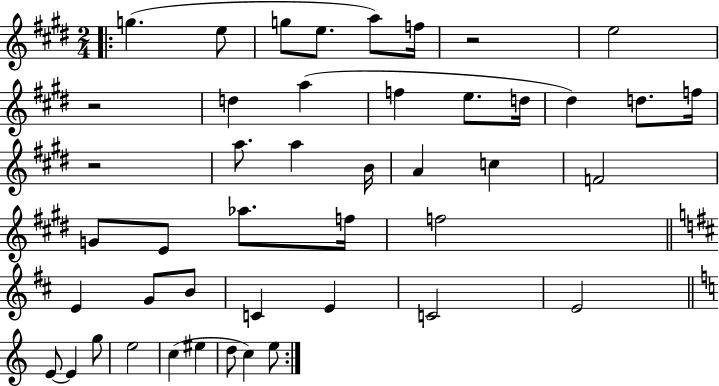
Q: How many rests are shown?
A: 3